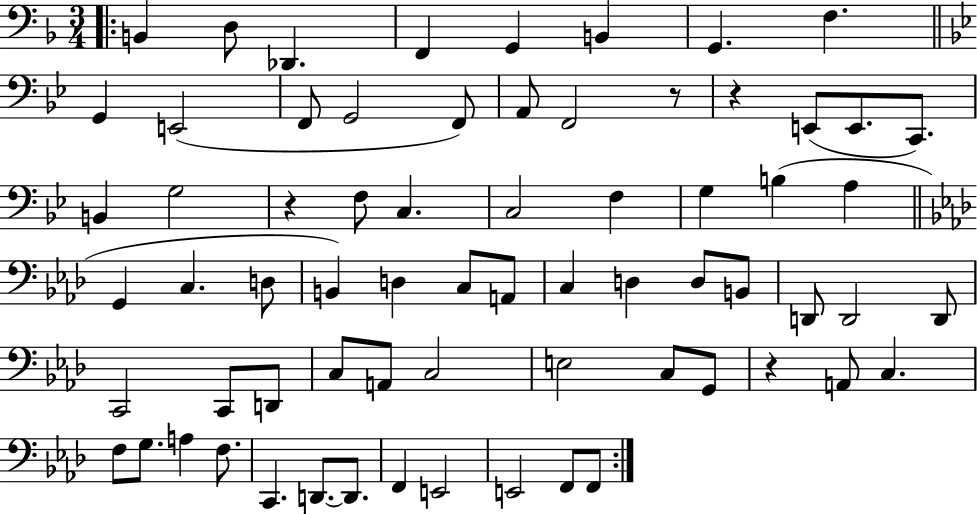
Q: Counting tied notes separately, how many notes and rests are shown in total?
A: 68